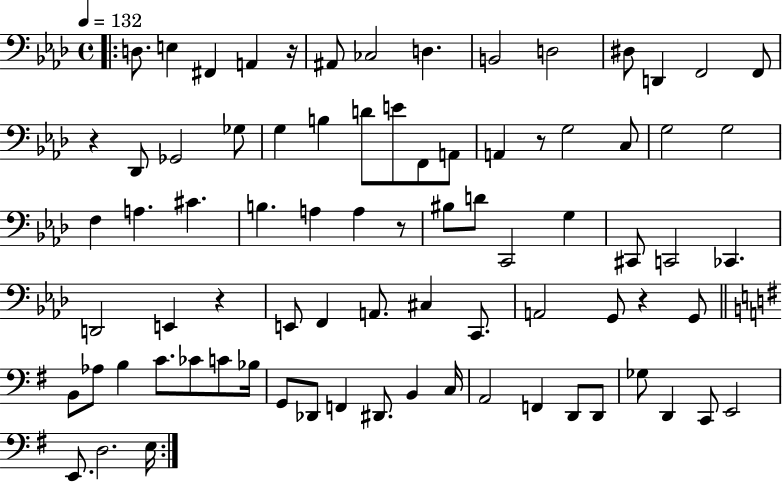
D3/e. E3/q F#2/q A2/q R/s A#2/e Cb3/h D3/q. B2/h D3/h D#3/e D2/q F2/h F2/e R/q Db2/e Gb2/h Gb3/e G3/q B3/q D4/e E4/e F2/e A2/e A2/q R/e G3/h C3/e G3/h G3/h F3/q A3/q. C#4/q. B3/q. A3/q A3/q R/e B#3/e D4/e C2/h G3/q C#2/e C2/h Cb2/q. D2/h E2/q R/q E2/e F2/q A2/e. C#3/q C2/e. A2/h G2/e R/q G2/e B2/e Ab3/e B3/q C4/e. Cb4/e C4/e Bb3/s G2/e Db2/e F2/q D#2/e. B2/q C3/s A2/h F2/q D2/e D2/e Gb3/e D2/q C2/e E2/h E2/e. D3/h. E3/s